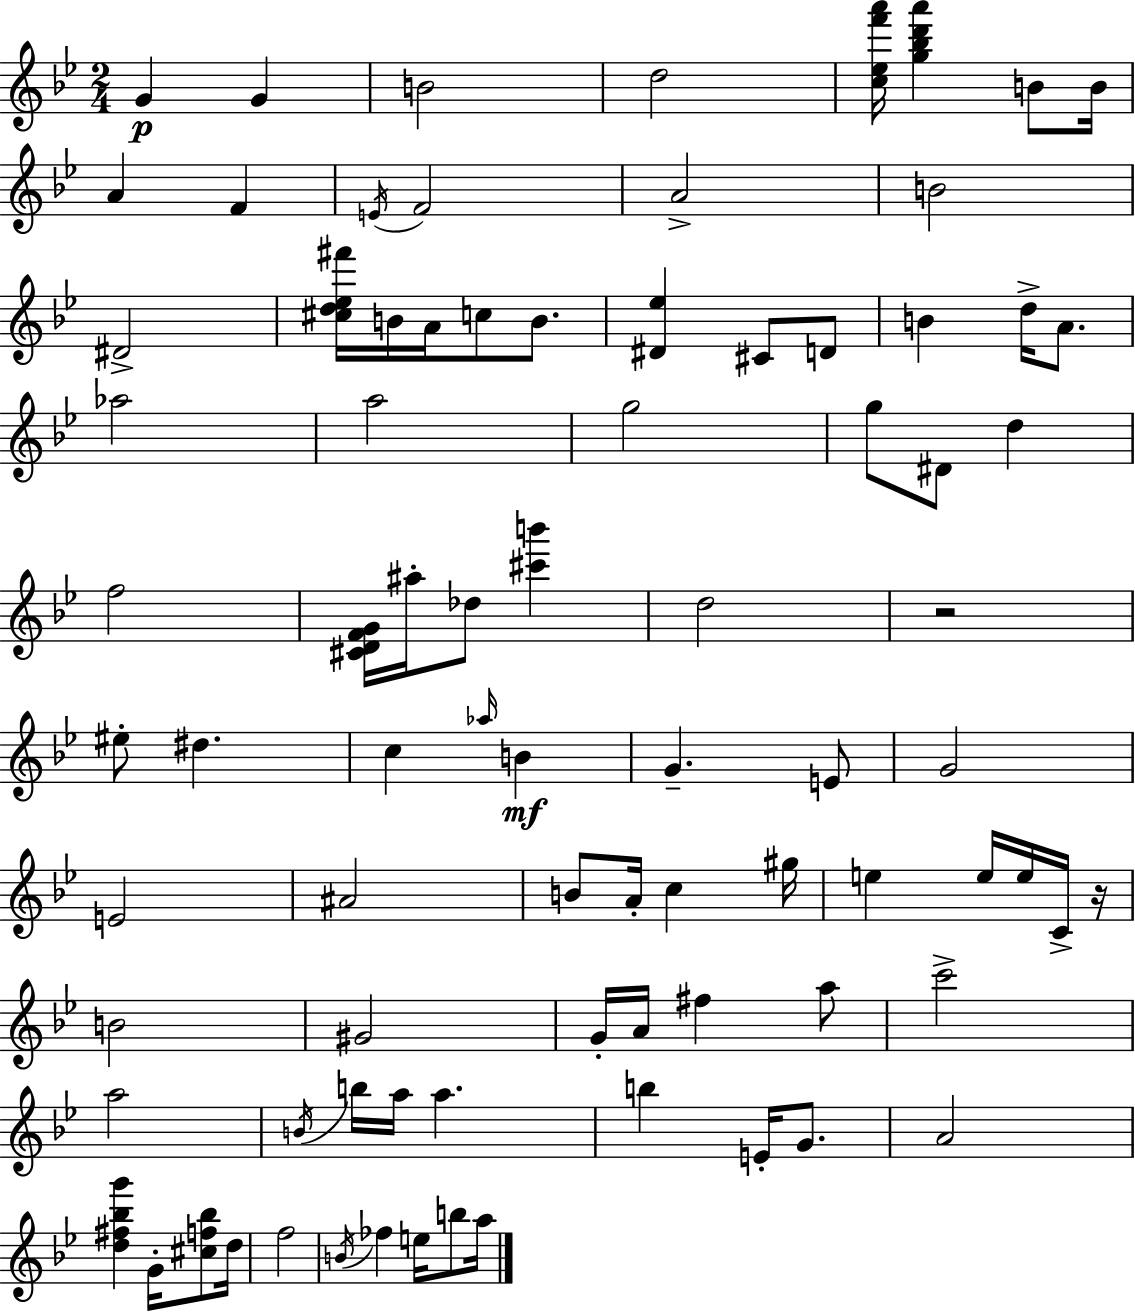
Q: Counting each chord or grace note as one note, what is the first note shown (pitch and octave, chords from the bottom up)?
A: G4